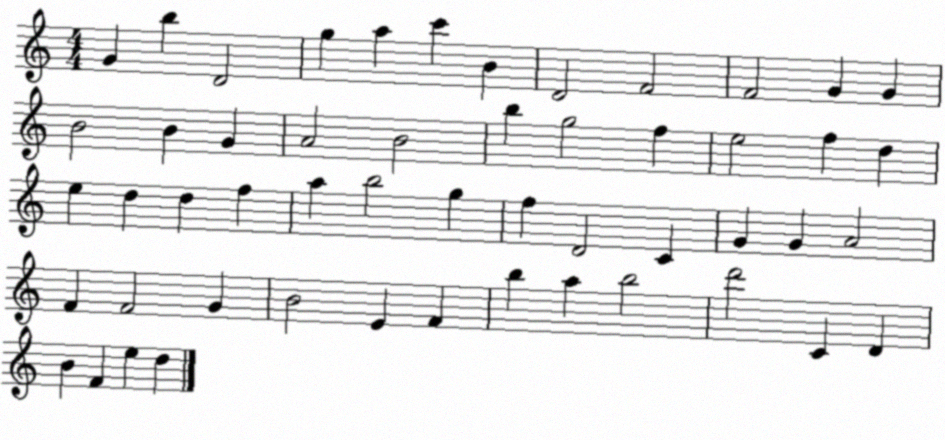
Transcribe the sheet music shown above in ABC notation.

X:1
T:
M:4/4
L:1/8
K:C
G2 b2 D4 | g2 a2 c'2 B2 | D4 F4 | F4 G2 G2 |
B4 B2 G2 | A4 B4 | b2 g4 f2 | e4 f2 d2 |
e2 d2 d2 f2 | a2 b4 g2 | f2 D4 C2 | G2 G2 A4 |
F2 F4 G2 | B4 E2 F2 | b2 a2 b4 | d'4 C2 D2 |
B2 F2 e2 d2 |]